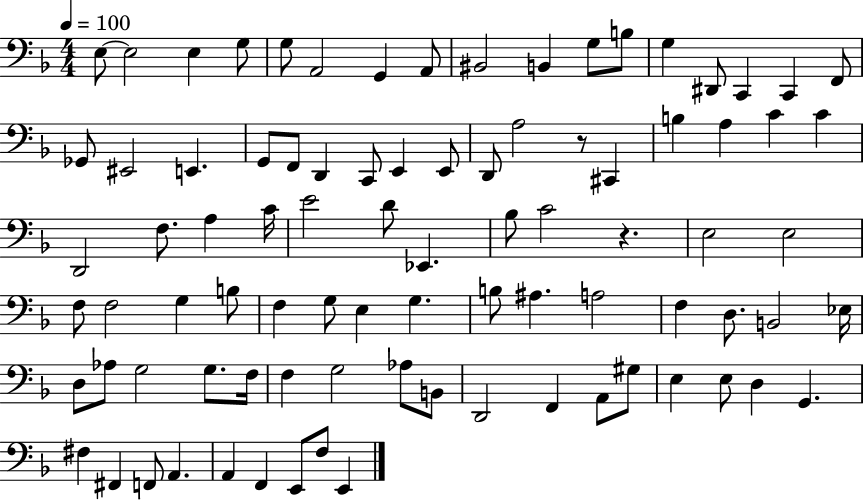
E3/e E3/h E3/q G3/e G3/e A2/h G2/q A2/e B#2/h B2/q G3/e B3/e G3/q D#2/e C2/q C2/q F2/e Gb2/e E#2/h E2/q. G2/e F2/e D2/q C2/e E2/q E2/e D2/e A3/h R/e C#2/q B3/q A3/q C4/q C4/q D2/h F3/e. A3/q C4/s E4/h D4/e Eb2/q. Bb3/e C4/h R/q. E3/h E3/h F3/e F3/h G3/q B3/e F3/q G3/e E3/q G3/q. B3/e A#3/q. A3/h F3/q D3/e. B2/h Eb3/s D3/e Ab3/e G3/h G3/e. F3/s F3/q G3/h Ab3/e B2/e D2/h F2/q A2/e G#3/e E3/q E3/e D3/q G2/q. F#3/q F#2/q F2/e A2/q. A2/q F2/q E2/e F3/e E2/q